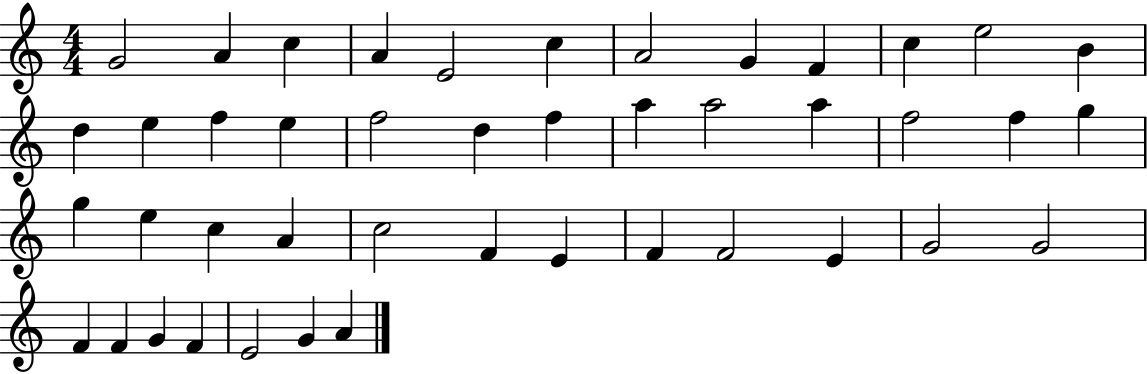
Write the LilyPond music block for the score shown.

{
  \clef treble
  \numericTimeSignature
  \time 4/4
  \key c \major
  g'2 a'4 c''4 | a'4 e'2 c''4 | a'2 g'4 f'4 | c''4 e''2 b'4 | \break d''4 e''4 f''4 e''4 | f''2 d''4 f''4 | a''4 a''2 a''4 | f''2 f''4 g''4 | \break g''4 e''4 c''4 a'4 | c''2 f'4 e'4 | f'4 f'2 e'4 | g'2 g'2 | \break f'4 f'4 g'4 f'4 | e'2 g'4 a'4 | \bar "|."
}